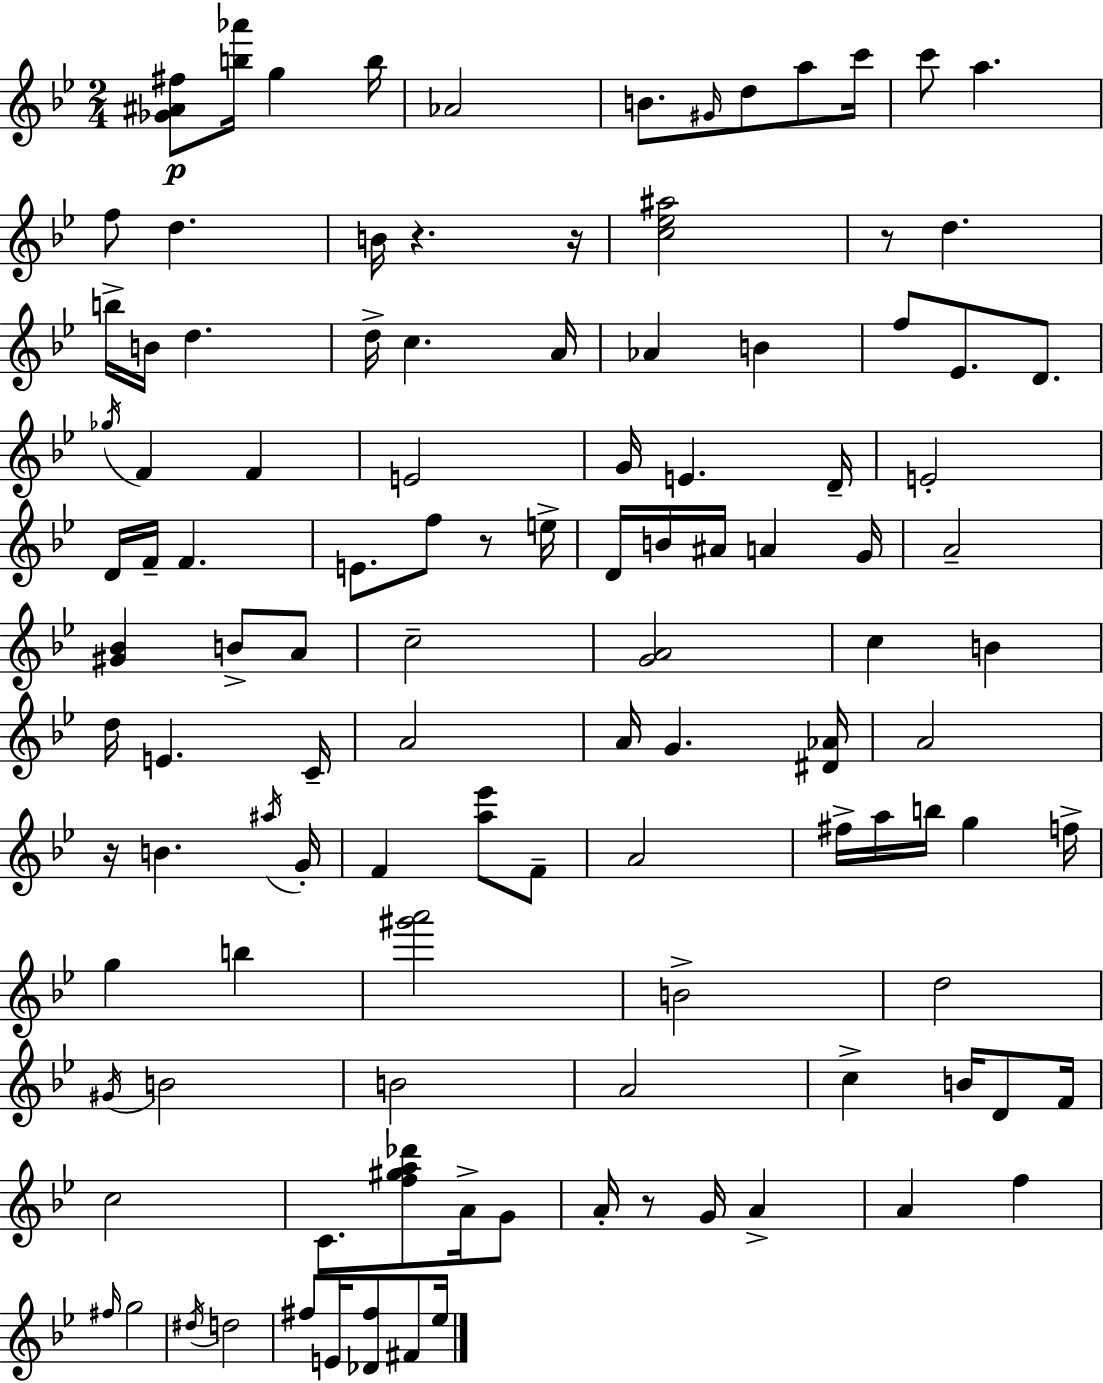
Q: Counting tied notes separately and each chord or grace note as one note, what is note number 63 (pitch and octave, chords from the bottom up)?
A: A4